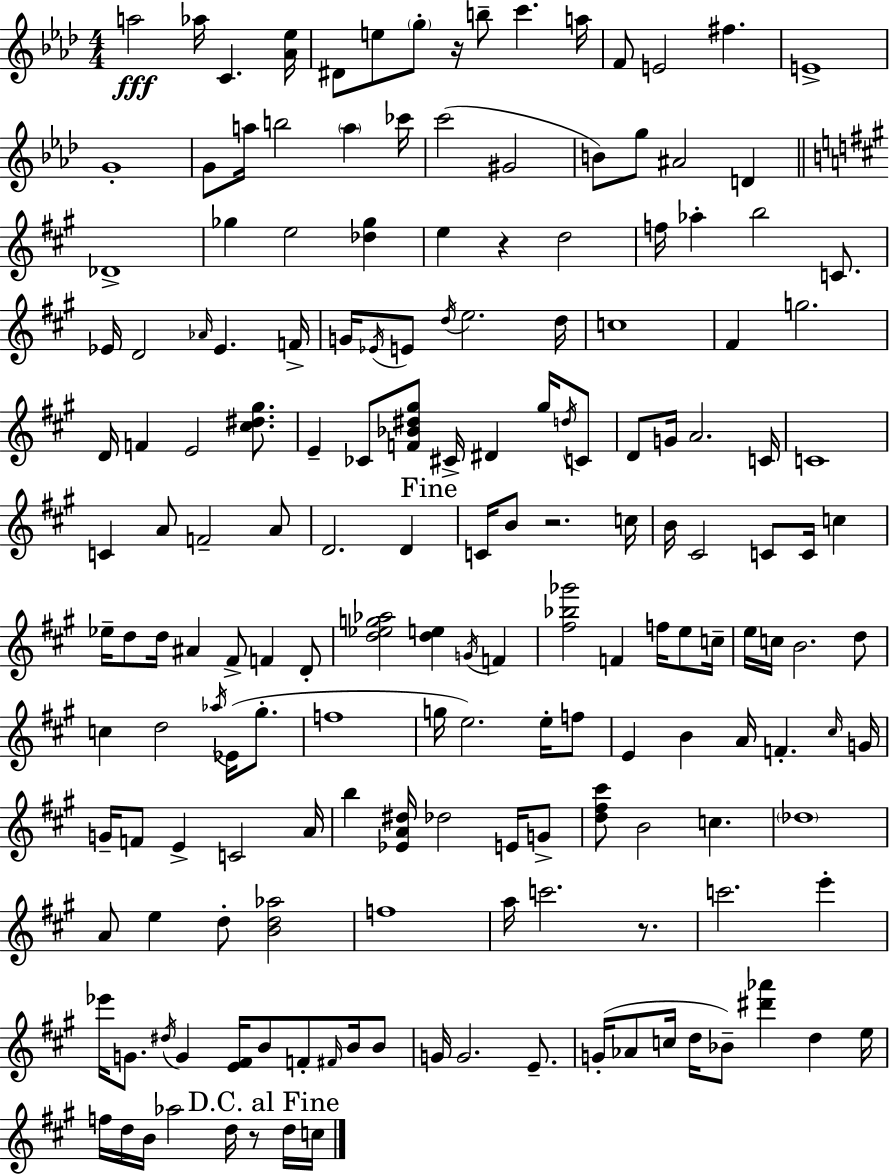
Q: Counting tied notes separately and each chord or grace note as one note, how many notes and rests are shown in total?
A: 173